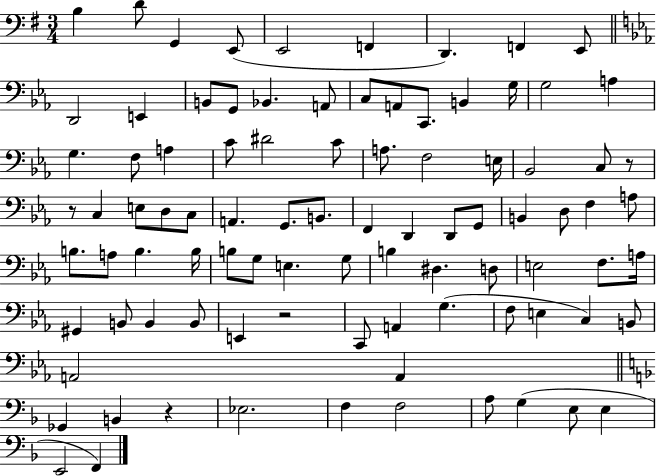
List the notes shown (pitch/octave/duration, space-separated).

B3/q D4/e G2/q E2/e E2/h F2/q D2/q. F2/q E2/e D2/h E2/q B2/e G2/e Bb2/q. A2/e C3/e A2/e C2/e. B2/q G3/s G3/h A3/q G3/q. F3/e A3/q C4/e D#4/h C4/e A3/e. F3/h E3/s Bb2/h C3/e R/e R/e C3/q E3/e D3/e C3/e A2/q. G2/e. B2/e. F2/q D2/q D2/e G2/e B2/q D3/e F3/q A3/e B3/e. A3/e B3/q. B3/s B3/e G3/e E3/q. G3/e B3/q D#3/q. D3/e E3/h F3/e. A3/s G#2/q B2/e B2/q B2/e E2/q R/h C2/e A2/q G3/q. F3/e E3/q C3/q B2/e A2/h A2/q Gb2/q B2/q R/q Eb3/h. F3/q F3/h A3/e G3/q E3/e E3/q E2/h F2/q